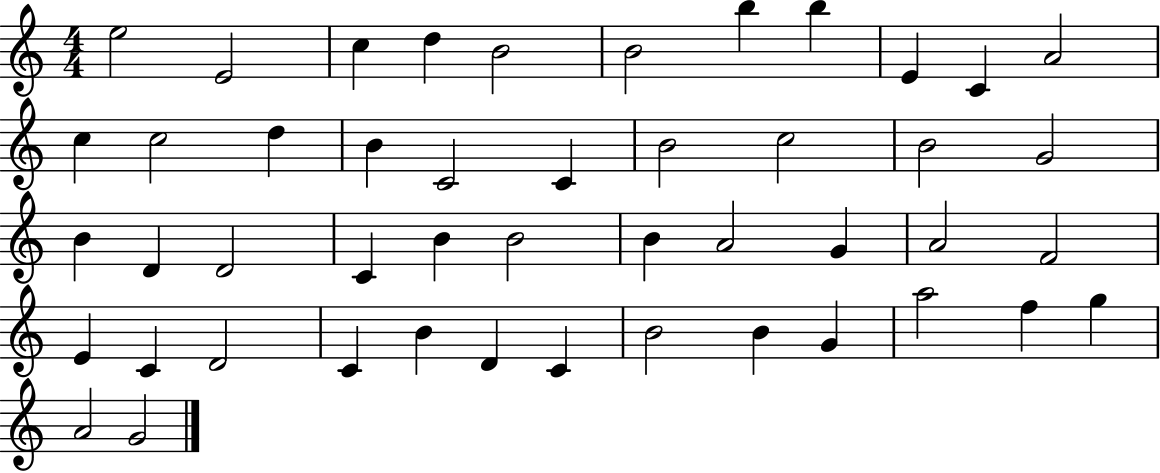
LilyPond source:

{
  \clef treble
  \numericTimeSignature
  \time 4/4
  \key c \major
  e''2 e'2 | c''4 d''4 b'2 | b'2 b''4 b''4 | e'4 c'4 a'2 | \break c''4 c''2 d''4 | b'4 c'2 c'4 | b'2 c''2 | b'2 g'2 | \break b'4 d'4 d'2 | c'4 b'4 b'2 | b'4 a'2 g'4 | a'2 f'2 | \break e'4 c'4 d'2 | c'4 b'4 d'4 c'4 | b'2 b'4 g'4 | a''2 f''4 g''4 | \break a'2 g'2 | \bar "|."
}